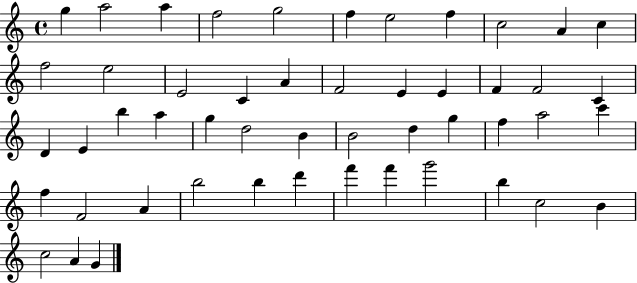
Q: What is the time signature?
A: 4/4